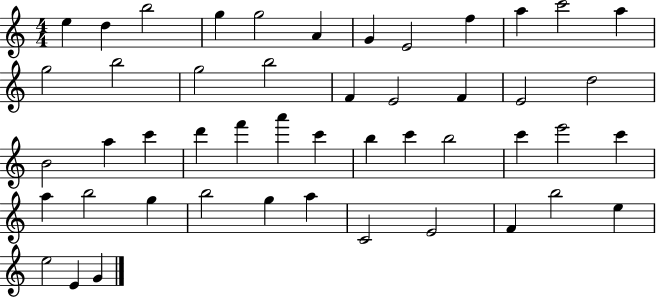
E5/q D5/q B5/h G5/q G5/h A4/q G4/q E4/h F5/q A5/q C6/h A5/q G5/h B5/h G5/h B5/h F4/q E4/h F4/q E4/h D5/h B4/h A5/q C6/q D6/q F6/q A6/q C6/q B5/q C6/q B5/h C6/q E6/h C6/q A5/q B5/h G5/q B5/h G5/q A5/q C4/h E4/h F4/q B5/h E5/q E5/h E4/q G4/q